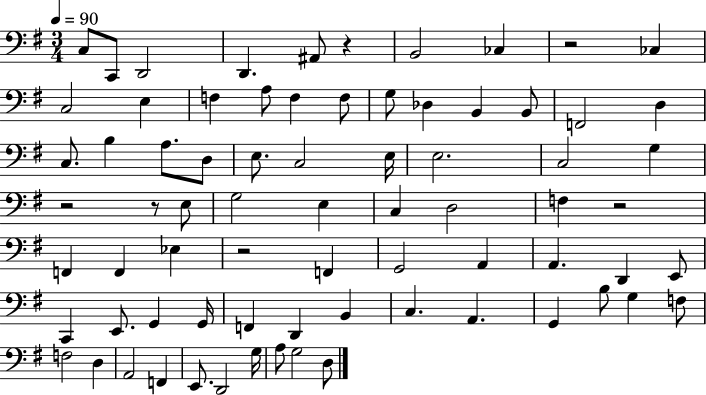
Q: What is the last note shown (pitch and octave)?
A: D3